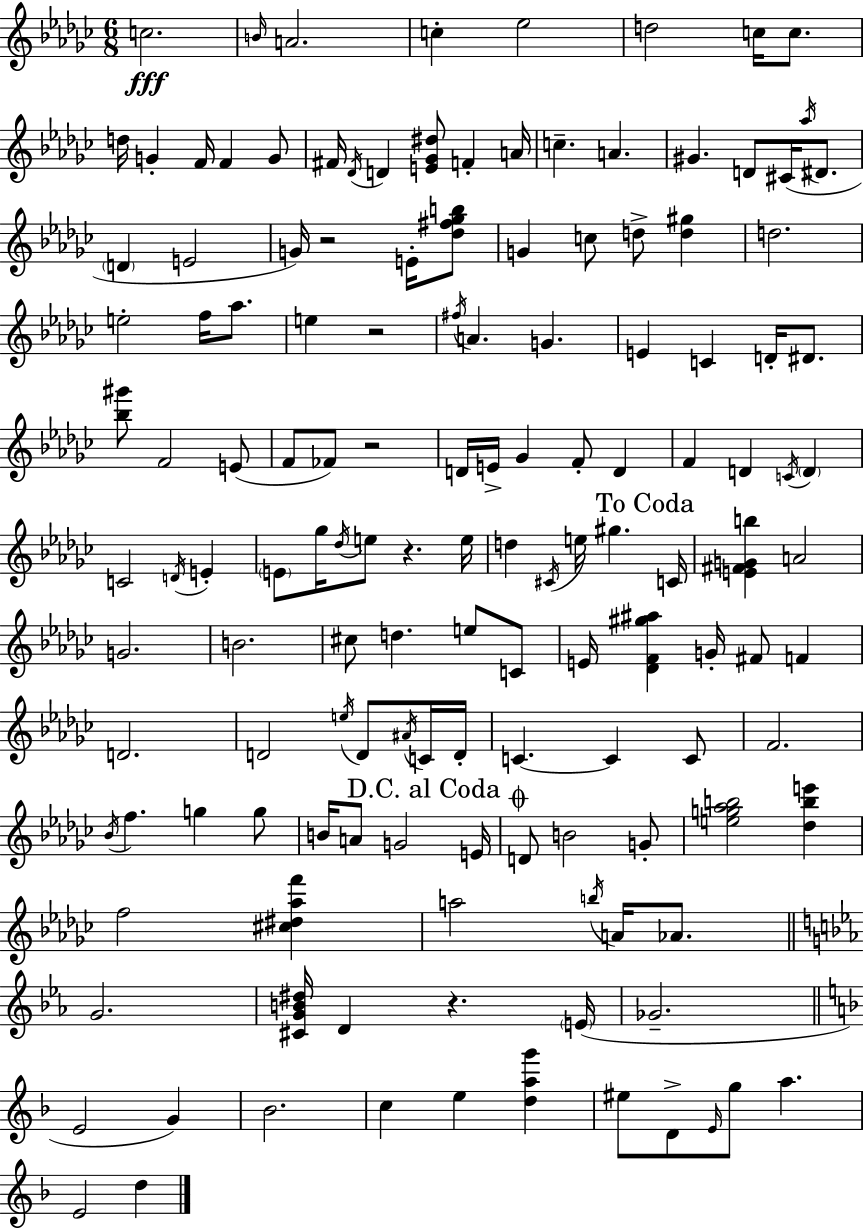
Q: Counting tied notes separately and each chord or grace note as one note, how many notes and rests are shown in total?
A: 140